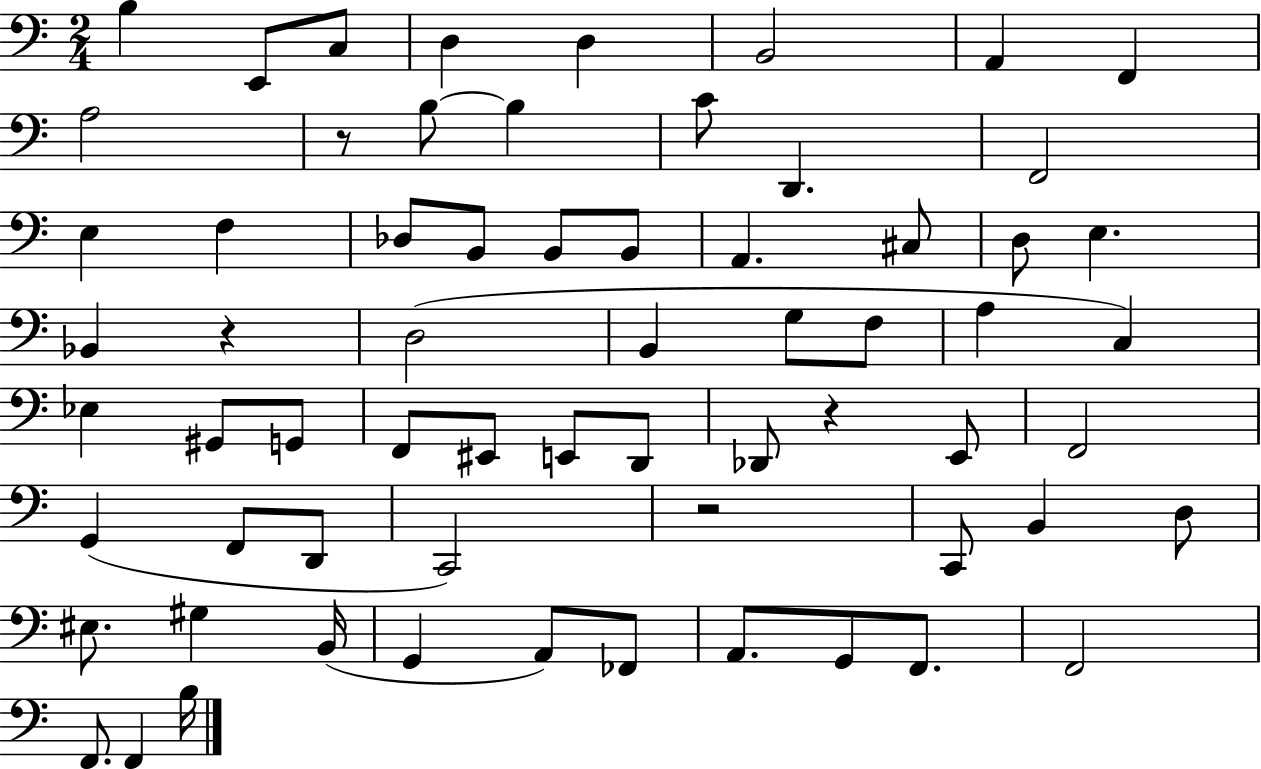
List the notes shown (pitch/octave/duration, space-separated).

B3/q E2/e C3/e D3/q D3/q B2/h A2/q F2/q A3/h R/e B3/e B3/q C4/e D2/q. F2/h E3/q F3/q Db3/e B2/e B2/e B2/e A2/q. C#3/e D3/e E3/q. Bb2/q R/q D3/h B2/q G3/e F3/e A3/q C3/q Eb3/q G#2/e G2/e F2/e E#2/e E2/e D2/e Db2/e R/q E2/e F2/h G2/q F2/e D2/e C2/h R/h C2/e B2/q D3/e E#3/e. G#3/q B2/s G2/q A2/e Fb2/e A2/e. G2/e F2/e. F2/h F2/e. F2/q B3/s